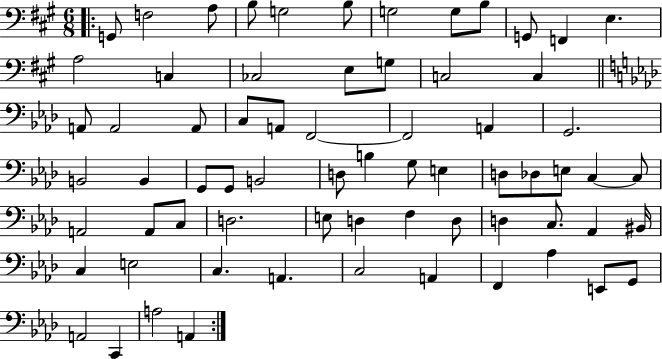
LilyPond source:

{
  \clef bass
  \numericTimeSignature
  \time 6/8
  \key a \major
  \repeat volta 2 { \bar ".|:" g,8 f2 a8 | b8 g2 b8 | g2 g8 b8 | g,8 f,4 e4. | \break a2 c4 | ces2 e8 g8 | c2 c4 | \bar "||" \break \key aes \major a,8 a,2 a,8 | c8 a,8 f,2~ | f,2 a,4 | g,2. | \break b,2 b,4 | g,8 g,8 b,2 | d8 b4 g8 e4 | d8 des8 e8 c4~ c8 | \break a,2 a,8 c8 | d2. | e8 d4 f4 d8 | d4 c8. aes,4 bis,16 | \break c4 e2 | c4. a,4. | c2 a,4 | f,4 aes4 e,8 g,8 | \break a,2 c,4 | a2 a,4 | }
}